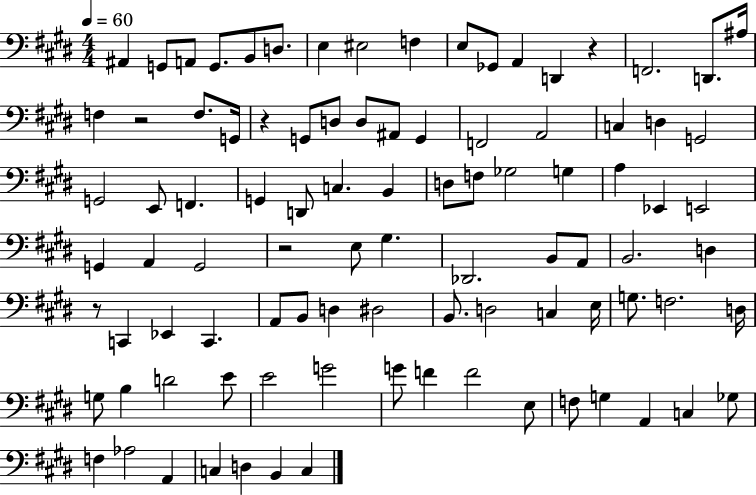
A#2/q G2/e A2/e G2/e. B2/e D3/e. E3/q E#3/h F3/q E3/e Gb2/e A2/q D2/q R/q F2/h. D2/e. A#3/s F3/q R/h F3/e. G2/s R/q G2/e D3/e D3/e A#2/e G2/q F2/h A2/h C3/q D3/q G2/h G2/h E2/e F2/q. G2/q D2/e C3/q. B2/q D3/e F3/e Gb3/h G3/q A3/q Eb2/q E2/h G2/q A2/q G2/h R/h E3/e G#3/q. Db2/h. B2/e A2/e B2/h. D3/q R/e C2/q Eb2/q C2/q. A2/e B2/e D3/q D#3/h B2/e. D3/h C3/q E3/s G3/e. F3/h. D3/s G3/e B3/q D4/h E4/e E4/h G4/h G4/e F4/q F4/h E3/e F3/e G3/q A2/q C3/q Gb3/e F3/q Ab3/h A2/q C3/q D3/q B2/q C3/q